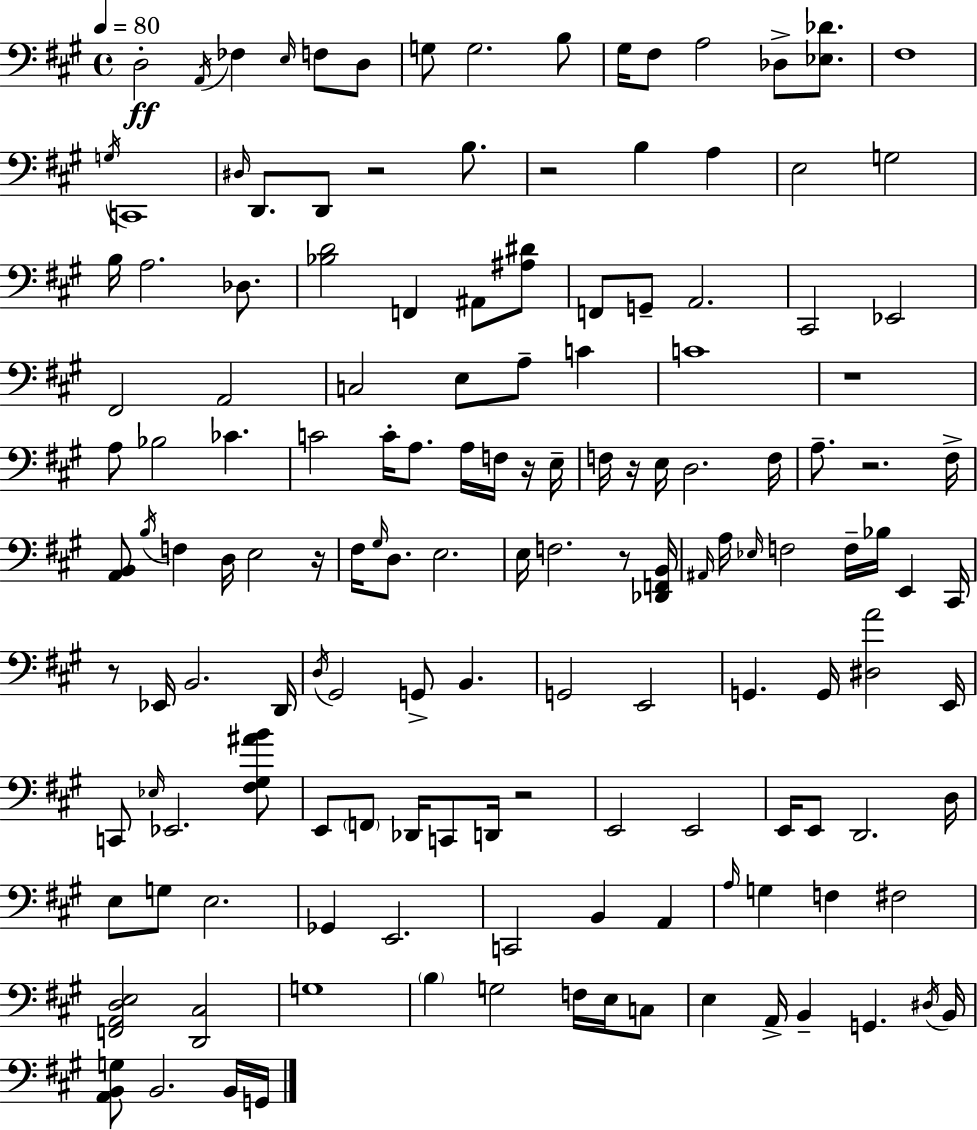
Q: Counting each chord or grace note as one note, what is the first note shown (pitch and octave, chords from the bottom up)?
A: D3